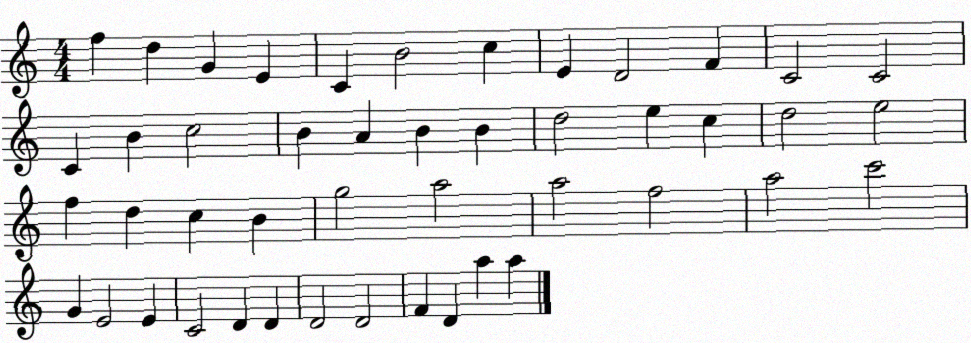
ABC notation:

X:1
T:
M:4/4
L:1/8
K:C
f2 d2 G2 E2 | C2 B4 c2 | E2 D4 F2 | C4 C4 |
C2 B2 c4 | B2 A2 B2 B2 | d4 e2 c2 | d4 e4 |
f2 d2 c2 B2 | g4 a4 | a4 f4 | a4 c'4 |
G2 E4 E2 | C4 D2 D2 | D4 D4 | F2 D2 a2 a2 |]